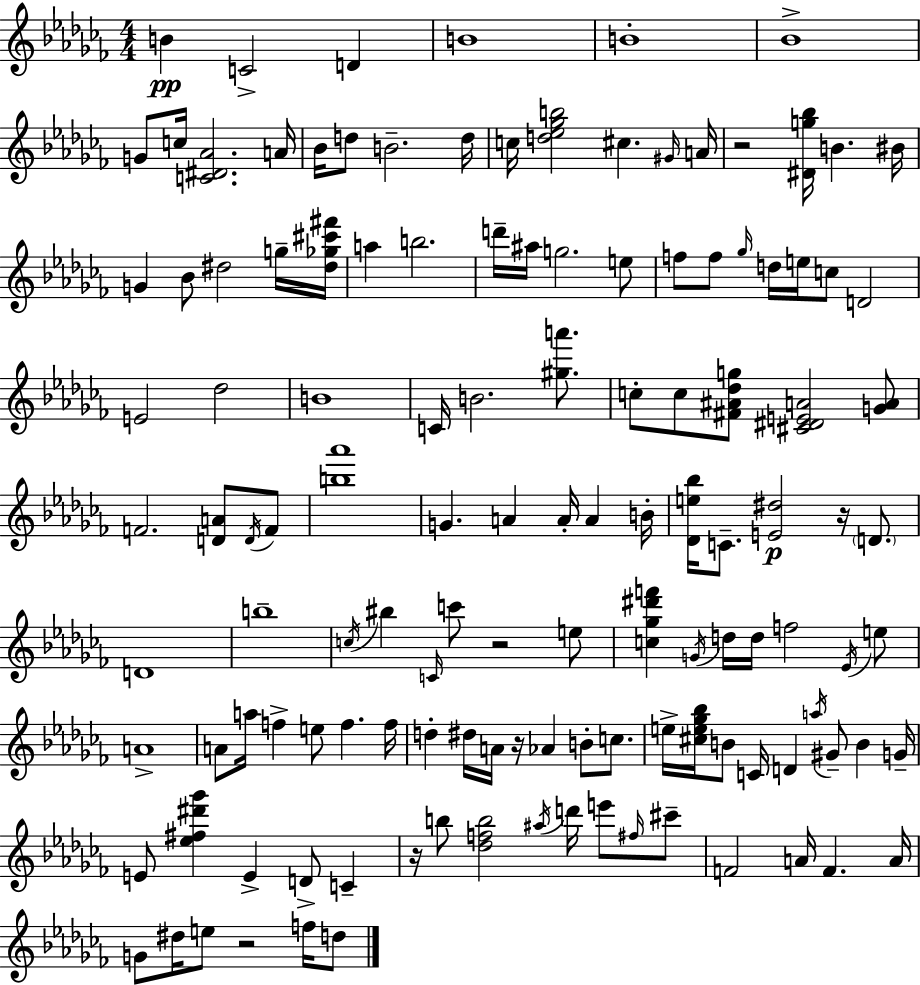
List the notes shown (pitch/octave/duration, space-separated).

B4/q C4/h D4/q B4/w B4/w Bb4/w G4/e C5/s [C4,D#4,Ab4]/h. A4/s Bb4/s D5/e B4/h. D5/s C5/s [D5,Eb5,Gb5,B5]/h C#5/q. {G#4/s} A4/s R/h [D#4,G5,Bb5]/s B4/q. B#4/s G4/q Bb4/e D#5/h G5/s [D#5,Gb5,C#6,F#6]/s A5/q B5/h. D6/s A#5/s G5/h. E5/e F5/e F5/e {Gb5/s} D5/s E5/s C5/e D4/h E4/h Db5/h B4/w C4/s B4/h. [G#5,A6]/e. C5/e C5/e [F#4,A#4,Db5,G5]/e [C#4,D#4,E4,A4]/h [G4,A4]/e F4/h. [D4,A4]/e {D4/s} F4/e [B5,Ab6]/w G4/q. A4/q A4/s A4/q B4/s [Db4,E5,Bb5]/s C4/e. [E4,D#5]/h R/s D4/e. D4/w B5/w {C5/s} B#5/q {C4/s} C6/e R/h E5/e [C5,Gb5,D#6,F6]/q {G4/s} D5/s D5/s F5/h {Eb4/s} E5/e A4/w A4/e A5/s F5/q E5/e F5/q. F5/s D5/q D#5/s A4/s R/s Ab4/q B4/e C5/e. E5/s [C#5,E5,Gb5,Bb5]/s B4/e C4/s D4/q {A5/s} G#4/e B4/q G4/s E4/e [Eb5,F#5,D#6,Gb6]/q E4/q D4/e C4/q R/s B5/e [Db5,F5,B5]/h {A#5/s} D6/s E6/e {F#5/s} C#6/e F4/h A4/s F4/q. A4/s G4/e D#5/s E5/e R/h F5/s D5/e